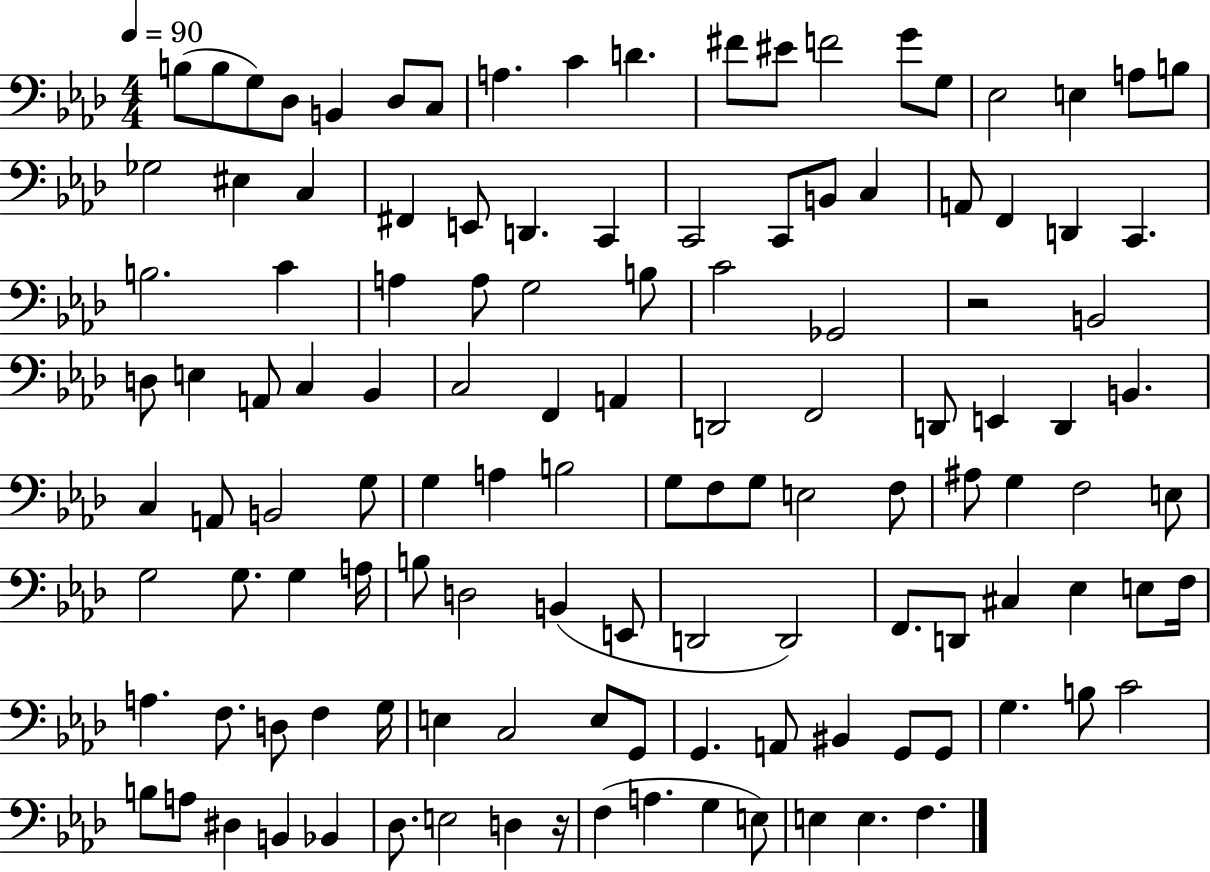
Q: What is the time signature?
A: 4/4